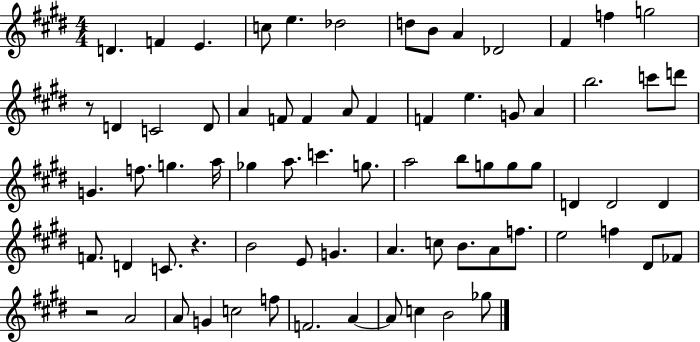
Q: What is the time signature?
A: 4/4